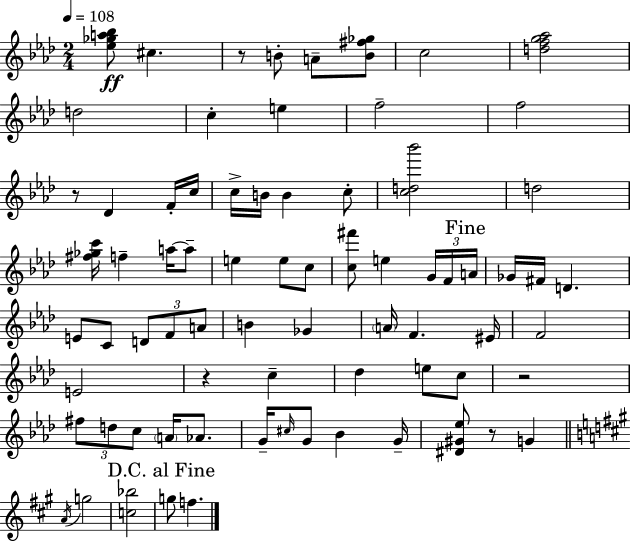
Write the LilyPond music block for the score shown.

{
  \clef treble
  \numericTimeSignature
  \time 2/4
  \key f \minor
  \tempo 4 = 108
  <ees'' ges'' a'' bes''>8\ff cis''4. | r8 b'8-. a'8-- <b' fis'' ges''>8 | c''2 | <d'' f'' g'' aes''>2 | \break d''2 | c''4-. e''4 | f''2-- | f''2 | \break r8 des'4 f'16-. c''16 | c''16-> b'16 b'4 c''8-. | <c'' d'' bes'''>2 | d''2 | \break <fis'' ges'' c'''>16 f''4-- a''16~ a''8-- | e''4 e''8 c''8 | <c'' fis'''>8 e''4 \tuplet 3/2 { g'16 f'16 a'16 } | \once \override Score.RehearsalMark.break-visibility = #begin-of-line-invisible \once \override Score.RehearsalMark.self-alignment-X = #RIGHT \mark "Fine" ges'16 fis'16 d'4. | \break e'8 c'8 \tuplet 3/2 { d'8 f'8 a'8 } | b'4 ges'4 | \parenthesize a'16 f'4. eis'16 | f'2 | \break e'2 | r4 c''4-- | des''4 e''8 c''8 | r2 | \break \tuplet 3/2 { fis''8 d''8 c''8 } \parenthesize a'16 aes'8. | g'16-- \grace { cis''16 } g'8 bes'4 g'16-- | <dis' gis' ees''>8 r8 g'4 | \bar "||" \break \key a \major \acciaccatura { a'16 } g''2 | <c'' bes''>2 | g''8 f''4. | \once \override Score.RehearsalMark.break-visibility = #begin-of-line-invisible \once \override Score.RehearsalMark.self-alignment-X = #RIGHT \mark "D.C. al Fine" \bar "|."
}